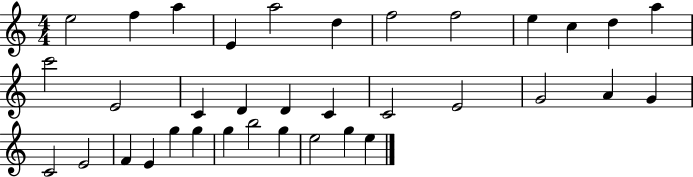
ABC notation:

X:1
T:
M:4/4
L:1/8
K:C
e4 f2 a2 | E2 a4 d2 | f4 f4 | e2 c2 d2 a2 |
c'4 E4 | C2 D2 D2 C2 | C4 E4 | G4 A2 G2 |
C4 E4 | F2 E2 g2 g2 | g2 b4 g2 | e4 g2 e2 |]